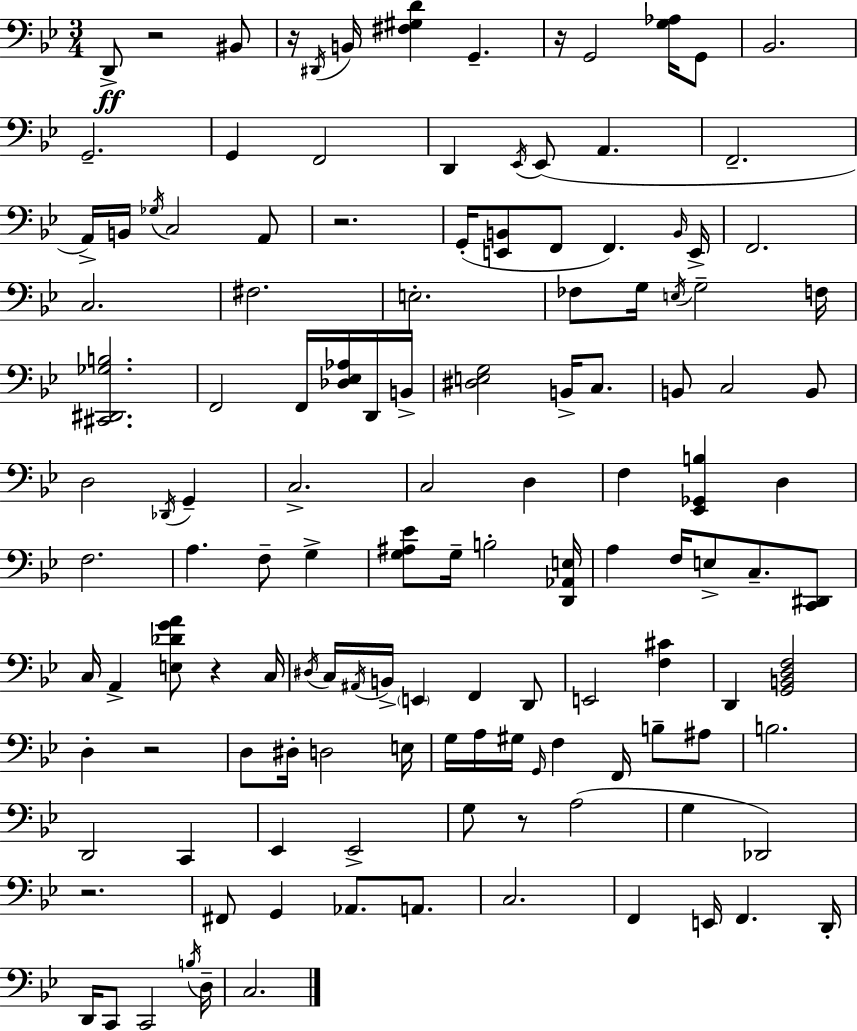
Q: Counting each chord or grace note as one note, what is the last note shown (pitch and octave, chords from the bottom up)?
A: C3